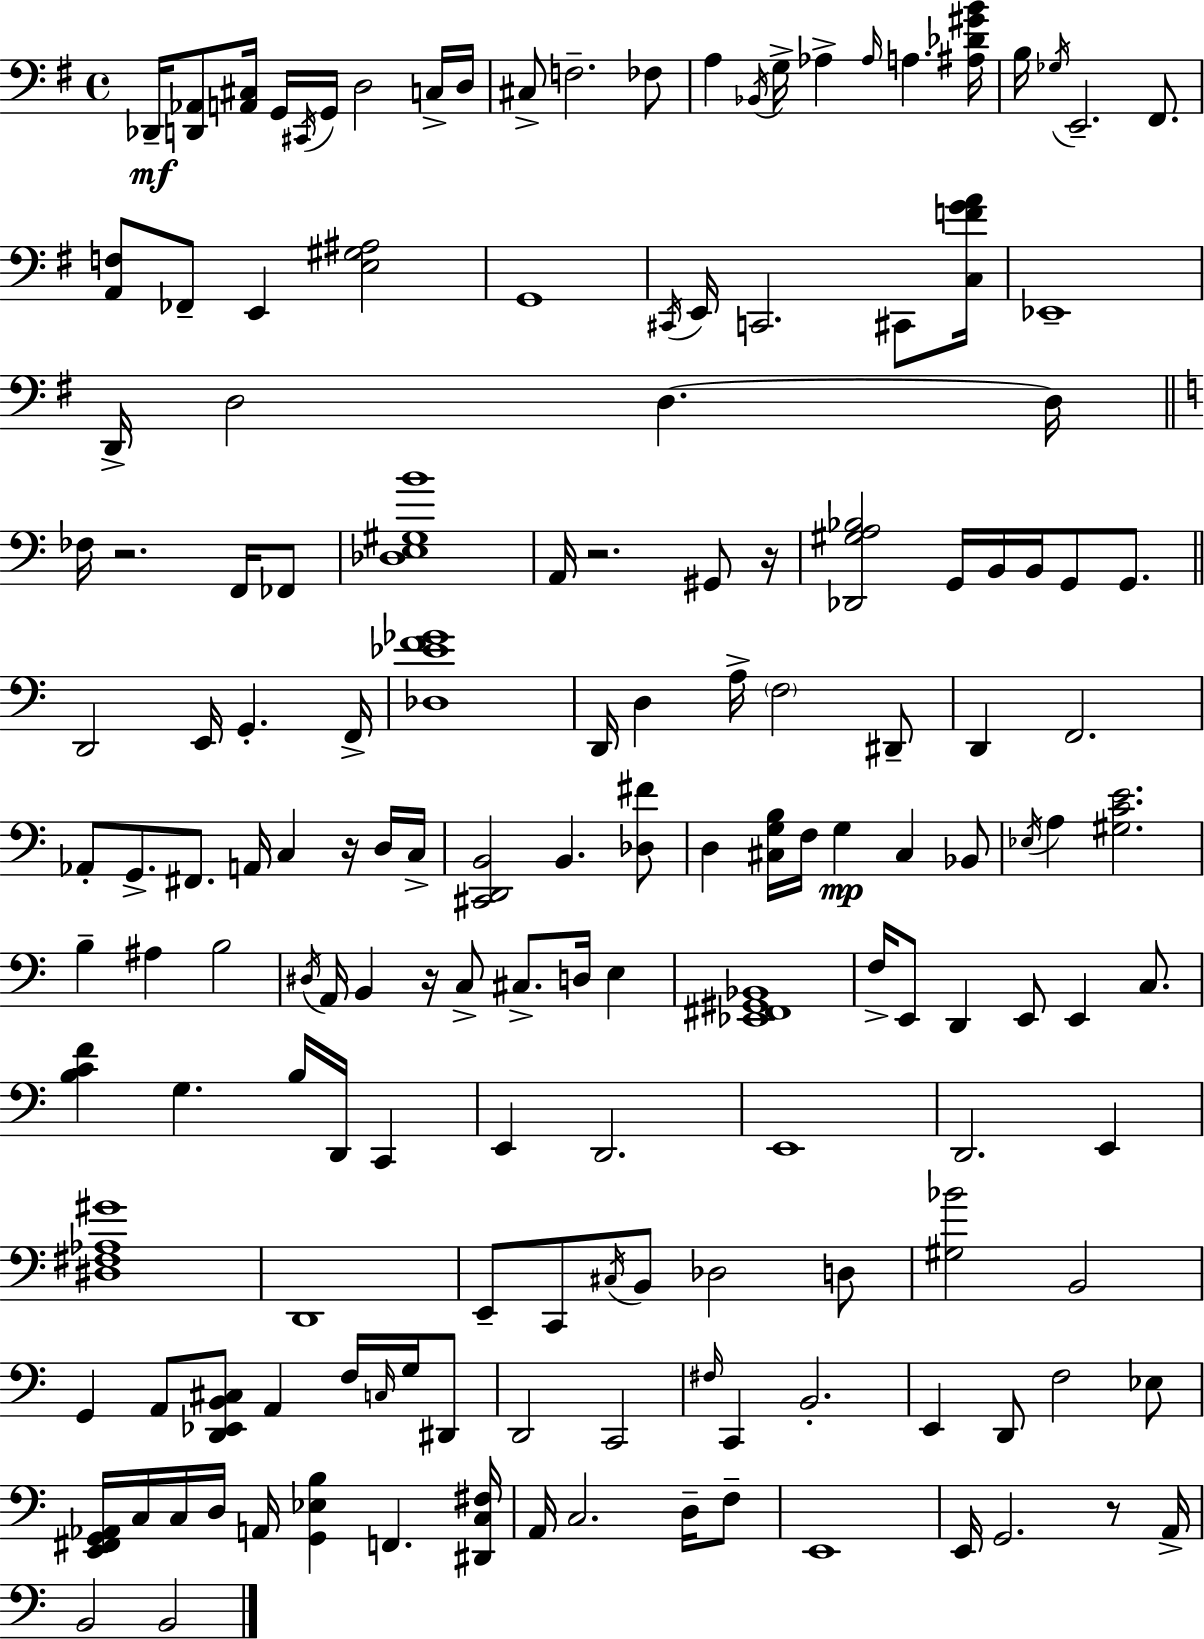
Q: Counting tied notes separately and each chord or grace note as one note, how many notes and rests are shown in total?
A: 159